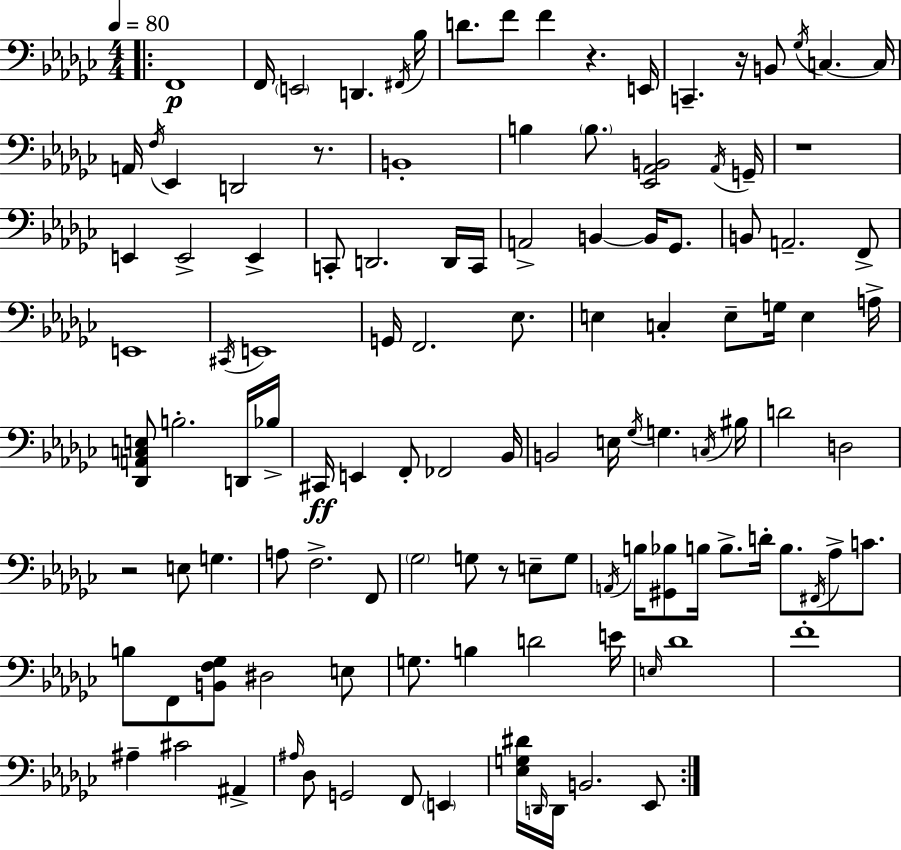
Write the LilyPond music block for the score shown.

{
  \clef bass
  \numericTimeSignature
  \time 4/4
  \key ees \minor
  \tempo 4 = 80
  \repeat volta 2 { \bar ".|:" f,1\p | f,16 \parenthesize e,2 d,4. \acciaccatura { fis,16 } bes16 | d'8. f'8 f'4 r4. e,16 | c,4.-- r16 b,8 \acciaccatura { ges16 } c4.~ c16 | \break a,16 \acciaccatura { f16 } ees,4 d,2 r8. | b,1-. | b4 \parenthesize b8. <ees, aes, b,>2 \acciaccatura { aes,16 } g,16-- | r1 | \break e,4 e,2-> e,4-> | c,8-. d,2. d,16 c,16 | a,2-> b,4~ b,16 ges,8. | b,8 a,2.-- f,8-> | \break e,1 | \acciaccatura { cis,16 } e,1 | g,16 f,2. ees8. | e4 c4-. e8-- g16 e4 a16-> | \break <des, a, c e>8 b2.-. d,16 bes16-> | cis,16\ff e,4 f,8-. fes,2 bes,16 | b,2 e16 \acciaccatura { ges16 } g4. \acciaccatura { c16 } bis16 | d'2 d2 | \break r2 e8 g4. | a8 f2.-> f,8 | \parenthesize ges2 g8 r8 e8-- g8 | \acciaccatura { a,16 } b16 <gis, bes>8 b16 b8.-> d'16-. b8. \acciaccatura { fis,16 } aes8-> c'8. | \break b8 f,8 <b, f ges>8 dis2 e8 | g8. b4 d'2 e'16 | \grace { e16 } des'1 | f'1-. | \break ais4-- cis'2 ais,4-> | \grace { ais16 } des8 g,2 f,8 \parenthesize e,4 | <ees g dis'>16 \grace { d,16 } d,16 b,2. ees,8 | }
}